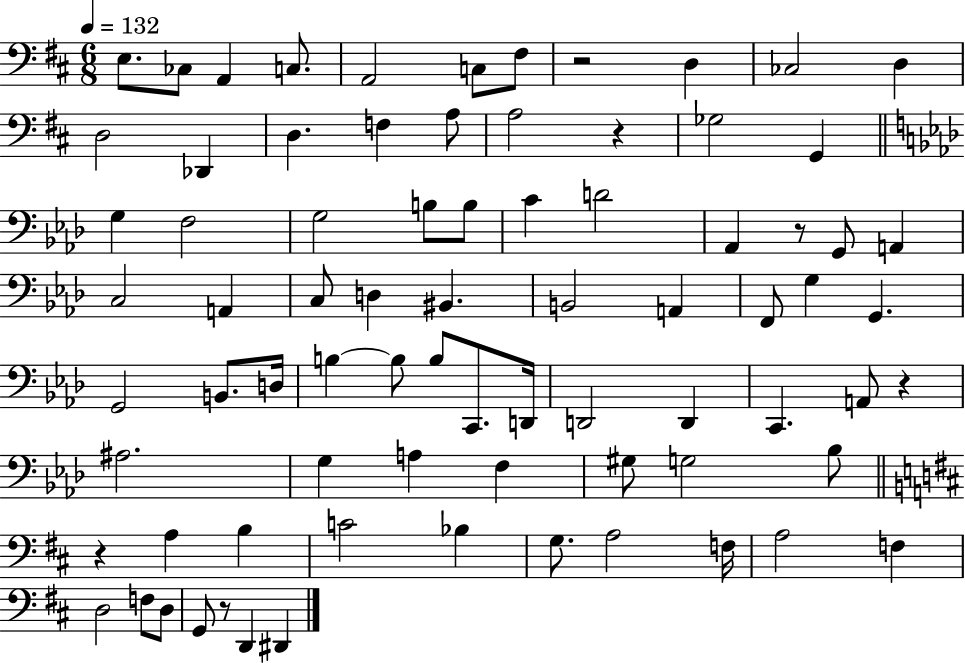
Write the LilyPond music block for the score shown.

{
  \clef bass
  \numericTimeSignature
  \time 6/8
  \key d \major
  \tempo 4 = 132
  e8. ces8 a,4 c8. | a,2 c8 fis8 | r2 d4 | ces2 d4 | \break d2 des,4 | d4. f4 a8 | a2 r4 | ges2 g,4 | \break \bar "||" \break \key f \minor g4 f2 | g2 b8 b8 | c'4 d'2 | aes,4 r8 g,8 a,4 | \break c2 a,4 | c8 d4 bis,4. | b,2 a,4 | f,8 g4 g,4. | \break g,2 b,8. d16 | b4~ b8 b8 c,8. d,16 | d,2 d,4 | c,4. a,8 r4 | \break ais2. | g4 a4 f4 | gis8 g2 bes8 | \bar "||" \break \key d \major r4 a4 b4 | c'2 bes4 | g8. a2 f16 | a2 f4 | \break d2 f8 d8 | g,8 r8 d,4 dis,4 | \bar "|."
}